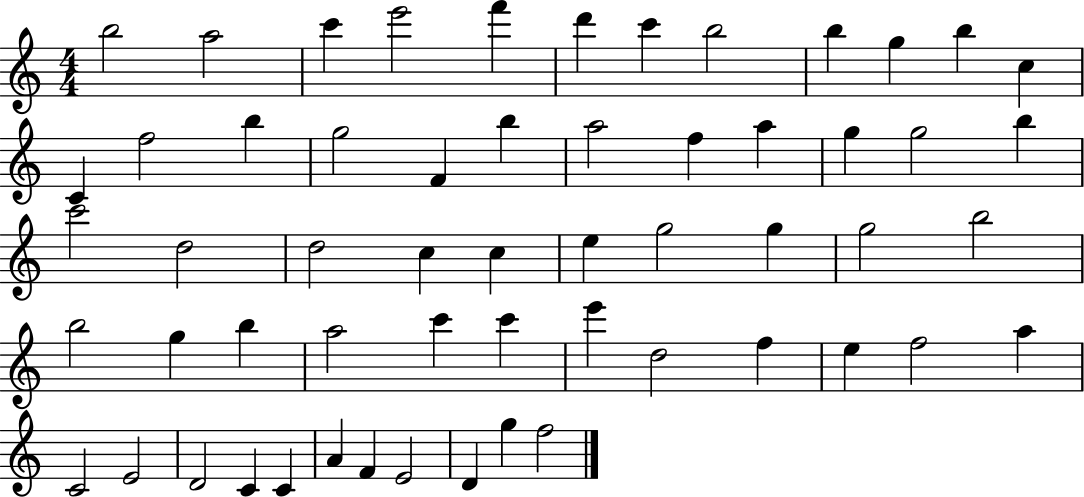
B5/h A5/h C6/q E6/h F6/q D6/q C6/q B5/h B5/q G5/q B5/q C5/q C4/q F5/h B5/q G5/h F4/q B5/q A5/h F5/q A5/q G5/q G5/h B5/q C6/h D5/h D5/h C5/q C5/q E5/q G5/h G5/q G5/h B5/h B5/h G5/q B5/q A5/h C6/q C6/q E6/q D5/h F5/q E5/q F5/h A5/q C4/h E4/h D4/h C4/q C4/q A4/q F4/q E4/h D4/q G5/q F5/h